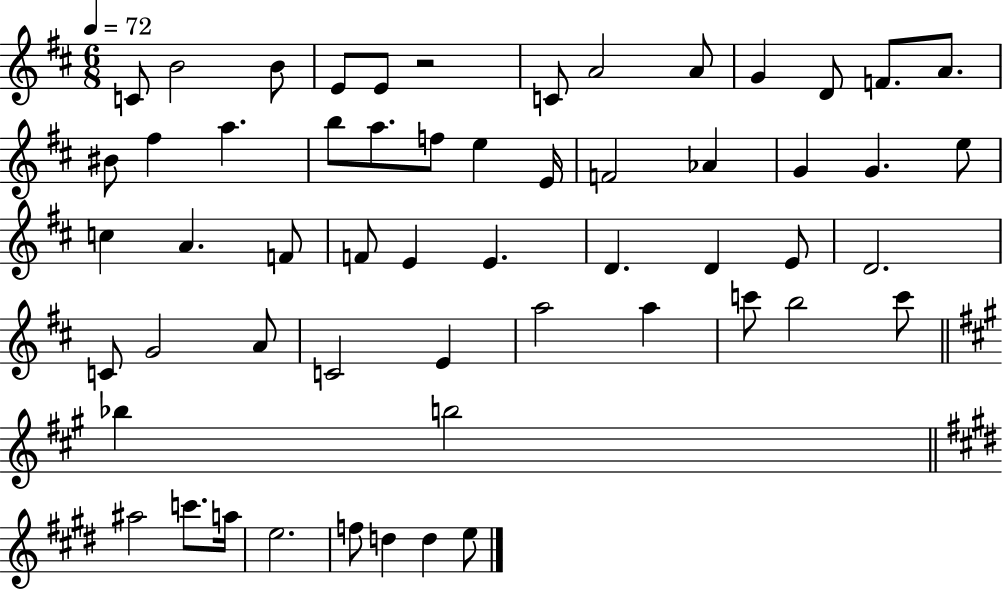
{
  \clef treble
  \numericTimeSignature
  \time 6/8
  \key d \major
  \tempo 4 = 72
  c'8 b'2 b'8 | e'8 e'8 r2 | c'8 a'2 a'8 | g'4 d'8 f'8. a'8. | \break bis'8 fis''4 a''4. | b''8 a''8. f''8 e''4 e'16 | f'2 aes'4 | g'4 g'4. e''8 | \break c''4 a'4. f'8 | f'8 e'4 e'4. | d'4. d'4 e'8 | d'2. | \break c'8 g'2 a'8 | c'2 e'4 | a''2 a''4 | c'''8 b''2 c'''8 | \break \bar "||" \break \key a \major bes''4 b''2 | \bar "||" \break \key e \major ais''2 c'''8. a''16 | e''2. | f''8 d''4 d''4 e''8 | \bar "|."
}